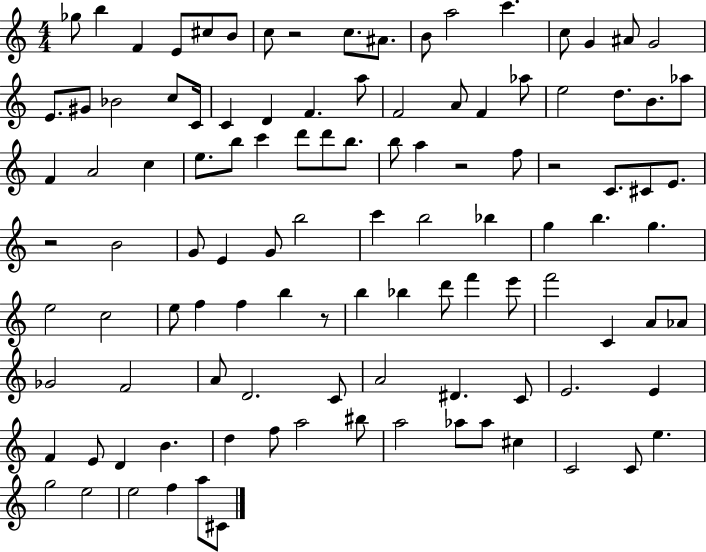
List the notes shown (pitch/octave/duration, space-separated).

Gb5/e B5/q F4/q E4/e C#5/e B4/e C5/e R/h C5/e. A#4/e. B4/e A5/h C6/q. C5/e G4/q A#4/e G4/h E4/e. G#4/e Bb4/h C5/e C4/s C4/q D4/q F4/q. A5/e F4/h A4/e F4/q Ab5/e E5/h D5/e. B4/e. Ab5/e F4/q A4/h C5/q E5/e. B5/e C6/q D6/e D6/e B5/e. B5/e A5/q R/h F5/e R/h C4/e. C#4/e E4/e. R/h B4/h G4/e E4/q G4/e B5/h C6/q B5/h Bb5/q G5/q B5/q. G5/q. E5/h C5/h E5/e F5/q F5/q B5/q R/e B5/q Bb5/q D6/e F6/q E6/e F6/h C4/q A4/e Ab4/e Gb4/h F4/h A4/e D4/h. C4/e A4/h D#4/q. C4/e E4/h. E4/q F4/q E4/e D4/q B4/q. D5/q F5/e A5/h B#5/e A5/h Ab5/e Ab5/e C#5/q C4/h C4/e E5/q. G5/h E5/h E5/h F5/q A5/e C#4/e